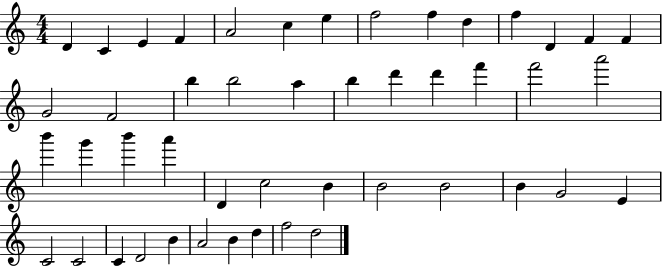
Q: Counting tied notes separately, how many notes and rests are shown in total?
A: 47